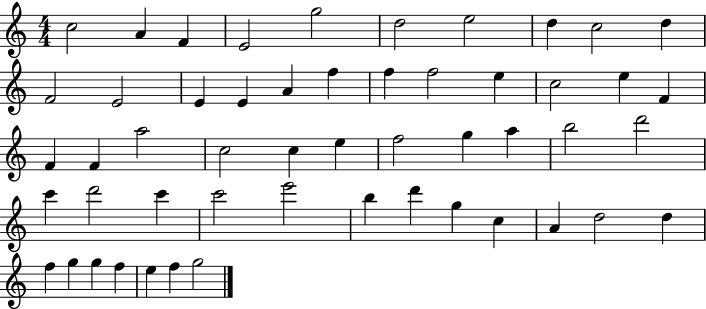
C5/h A4/q F4/q E4/h G5/h D5/h E5/h D5/q C5/h D5/q F4/h E4/h E4/q E4/q A4/q F5/q F5/q F5/h E5/q C5/h E5/q F4/q F4/q F4/q A5/h C5/h C5/q E5/q F5/h G5/q A5/q B5/h D6/h C6/q D6/h C6/q C6/h E6/h B5/q D6/q G5/q C5/q A4/q D5/h D5/q F5/q G5/q G5/q F5/q E5/q F5/q G5/h